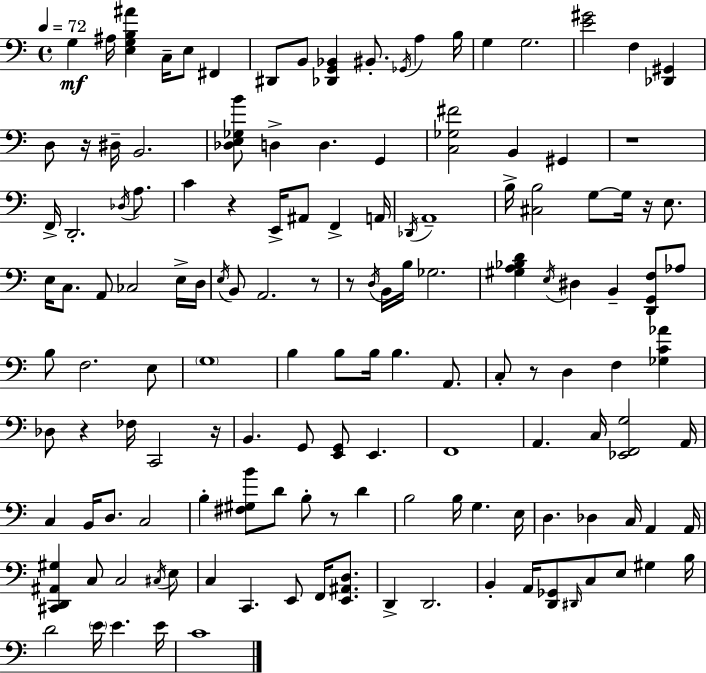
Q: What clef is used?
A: bass